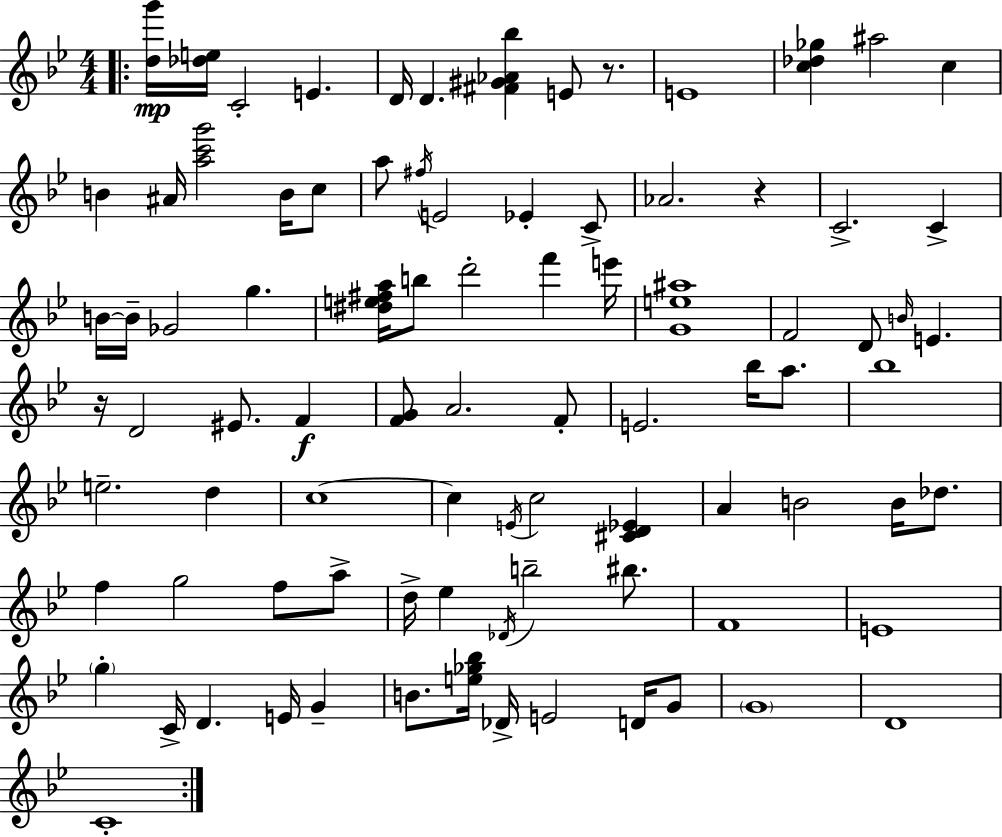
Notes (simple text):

[D5,G6]/s [Db5,E5]/s C4/h E4/q. D4/s D4/q. [F#4,G#4,Ab4,Bb5]/q E4/e R/e. E4/w [C5,Db5,Gb5]/q A#5/h C5/q B4/q A#4/s [A5,C6,G6]/h B4/s C5/e A5/e {F#5/s} E4/h Eb4/q C4/e Ab4/h. R/q C4/h. C4/q B4/s B4/s Gb4/h G5/q. [D#5,E5,F#5,A5]/s B5/e D6/h F6/q E6/s [G4,E5,A#5]/w F4/h D4/e {B4/s} E4/q. R/s D4/h E#4/e. F4/q [F4,G4]/e A4/h. F4/e E4/h. Bb5/s A5/e. Bb5/w E5/h. D5/q C5/w C5/q {E4/s} C5/h [C#4,D4,Eb4]/q A4/q B4/h B4/s Db5/e. F5/q G5/h F5/e A5/e D5/s Eb5/q {Db4/s} B5/h B#5/e. F4/w E4/w G5/q C4/s D4/q. E4/s G4/q B4/e. [E5,Gb5,Bb5]/s Db4/s E4/h D4/s G4/e G4/w D4/w C4/w